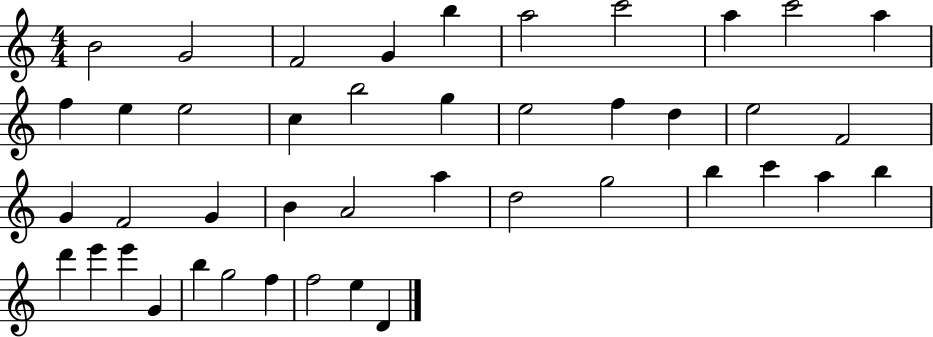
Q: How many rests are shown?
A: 0